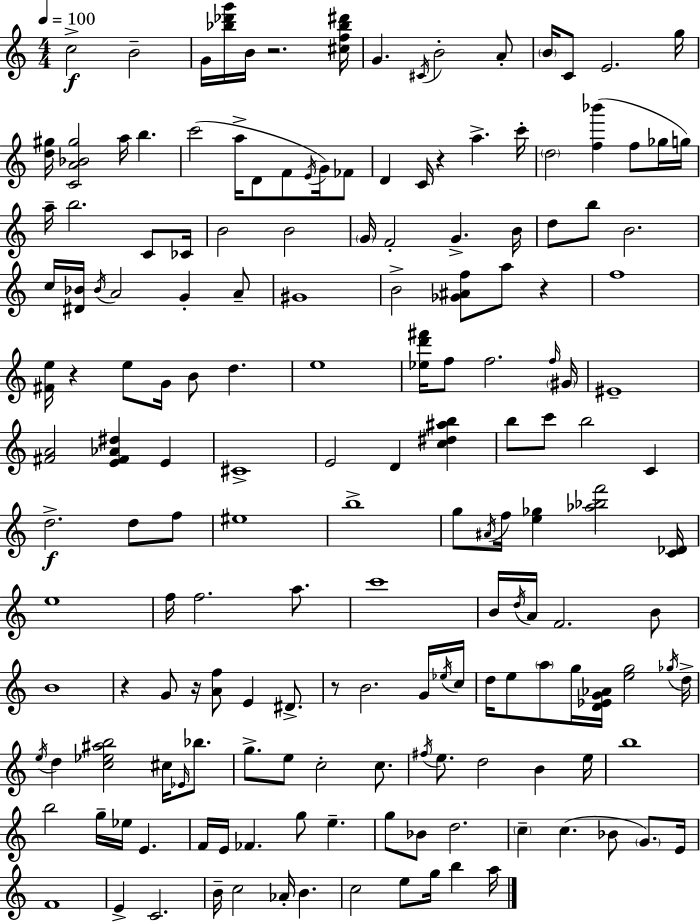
C5/h B4/h G4/s [Bb5,Db6,G6]/s B4/s R/h. [C#5,F5,Bb5,D#6]/s G4/q. {C#4/s} B4/h A4/e B4/s C4/e E4/h. G5/s [D5,G#5]/s [C4,A4,Bb4,G#5]/h A5/s B5/q. C6/h A5/s D4/e F4/e {E4/s} G4/s Fb4/e D4/q C4/s R/q A5/q. C6/s D5/h [F5,Bb6]/q F5/e Gb5/s G5/s A5/s B5/h. C4/e Cb4/s B4/h B4/h G4/s F4/h G4/q. B4/s D5/e B5/e B4/h. C5/s [D#4,Bb4]/s {Bb4/s} A4/h G4/q A4/e G#4/w B4/h [Gb4,A#4,F5]/e A5/e R/q F5/w [F#4,E5]/s R/q E5/e G4/s B4/e D5/q. E5/w [Eb5,D6,F#6]/s F5/e F5/h. {F5/s} G#4/s E#4/w [F#4,A4]/h [E4,F#4,Ab4,D#5]/q E4/q C#4/w E4/h D4/q [C5,D#5,A#5,B5]/q B5/e C6/e B5/h C4/q D5/h. D5/e F5/e E#5/w B5/w G5/e {A#4/s} F5/s [E5,Gb5]/q [Ab5,Bb5,F6]/h [C4,Db4]/s E5/w F5/s F5/h. A5/e. C6/w B4/s {D5/s} A4/s F4/h. B4/e B4/w R/q G4/e R/s [A4,F5]/e E4/q D#4/e. R/e B4/h. G4/s {Eb5/s} C5/s D5/s E5/e A5/e G5/s [D4,Eb4,G4,Ab4]/s [E5,G5]/h {Gb5/s} D5/s {E5/s} D5/q [C5,Eb5,A#5,B5]/h C#5/s {Eb4/s} Bb5/e. G5/e. E5/e C5/h C5/e. {F#5/s} E5/e. D5/h B4/q E5/s B5/w B5/h G5/s Eb5/s E4/q. F4/s E4/s Fb4/q. G5/e E5/q. G5/e Bb4/e D5/h. C5/q C5/q. Bb4/e G4/e. E4/s F4/w E4/q C4/h. B4/s C5/h Ab4/s B4/q. C5/h E5/e G5/s B5/q A5/s